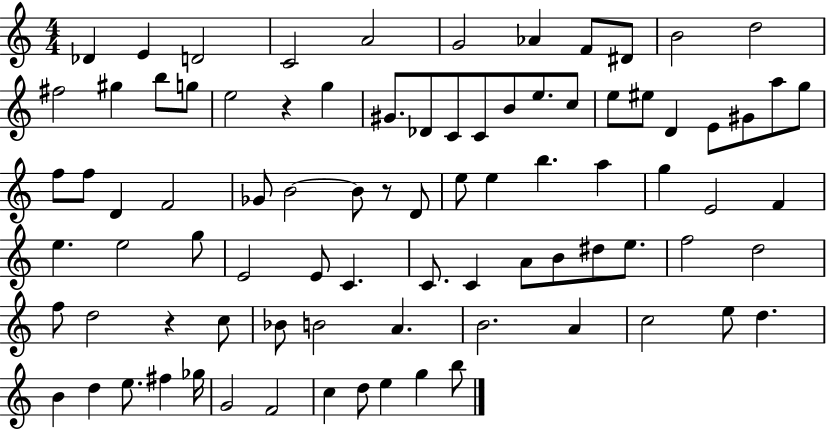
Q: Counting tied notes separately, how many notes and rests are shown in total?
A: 86